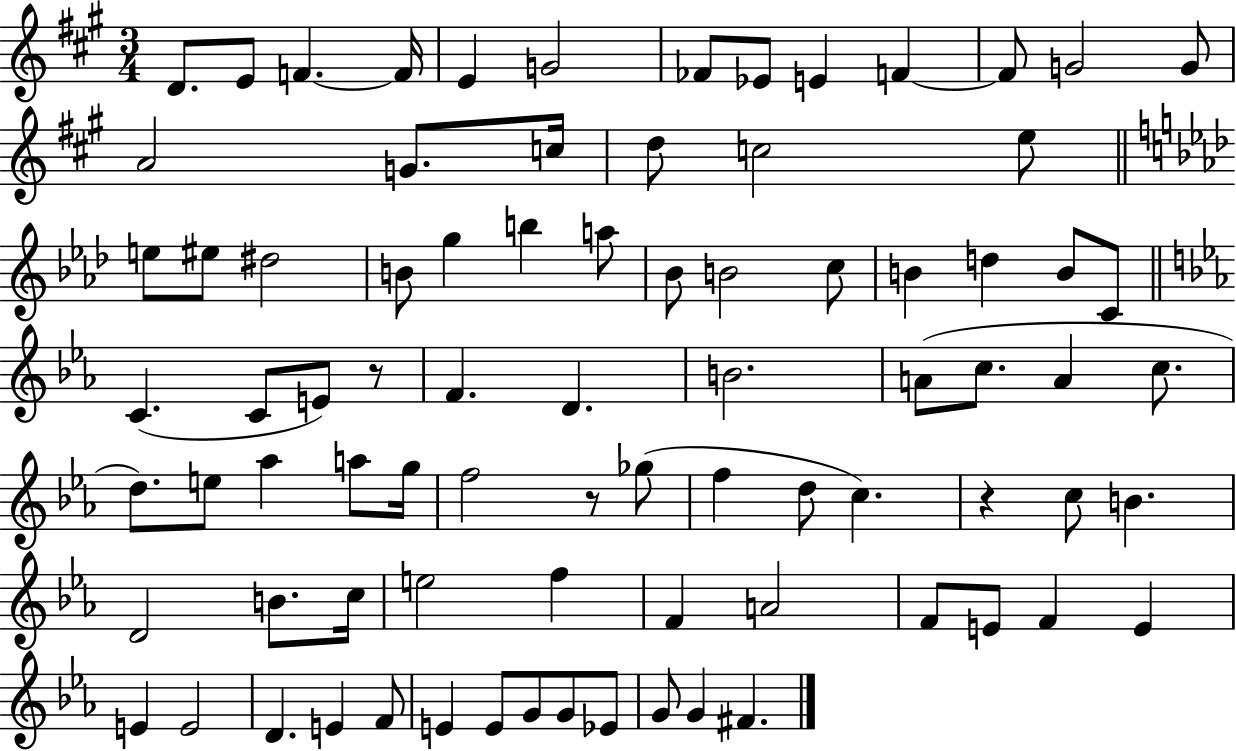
D4/e. E4/e F4/q. F4/s E4/q G4/h Fb4/e Eb4/e E4/q F4/q F4/e G4/h G4/e A4/h G4/e. C5/s D5/e C5/h E5/e E5/e E#5/e D#5/h B4/e G5/q B5/q A5/e Bb4/e B4/h C5/e B4/q D5/q B4/e C4/e C4/q. C4/e E4/e R/e F4/q. D4/q. B4/h. A4/e C5/e. A4/q C5/e. D5/e. E5/e Ab5/q A5/e G5/s F5/h R/e Gb5/e F5/q D5/e C5/q. R/q C5/e B4/q. D4/h B4/e. C5/s E5/h F5/q F4/q A4/h F4/e E4/e F4/q E4/q E4/q E4/h D4/q. E4/q F4/e E4/q E4/e G4/e G4/e Eb4/e G4/e G4/q F#4/q.